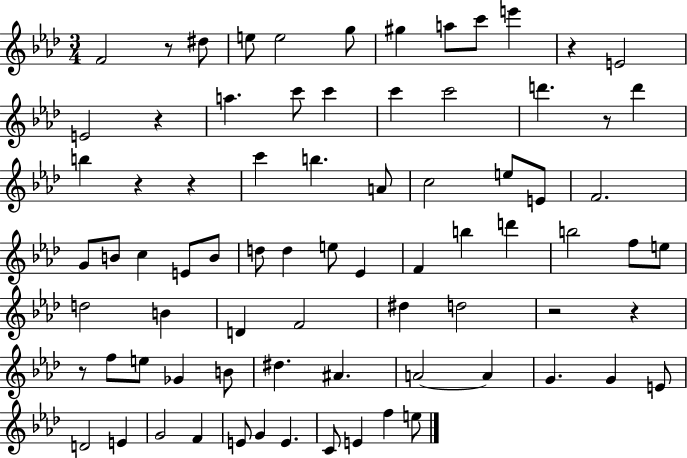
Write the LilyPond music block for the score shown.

{
  \clef treble
  \numericTimeSignature
  \time 3/4
  \key aes \major
  f'2 r8 dis''8 | e''8 e''2 g''8 | gis''4 a''8 c'''8 e'''4 | r4 e'2 | \break e'2 r4 | a''4. c'''8 c'''4 | c'''4 c'''2 | d'''4. r8 d'''4 | \break b''4 r4 r4 | c'''4 b''4. a'8 | c''2 e''8 e'8 | f'2. | \break g'8 b'8 c''4 e'8 b'8 | d''8 d''4 e''8 ees'4 | f'4 b''4 d'''4 | b''2 f''8 e''8 | \break d''2 b'4 | d'4 f'2 | dis''4 d''2 | r2 r4 | \break r8 f''8 e''8 ges'4 b'8 | dis''4. ais'4. | a'2~ a'4 | g'4. g'4 e'8 | \break d'2 e'4 | g'2 f'4 | e'8 g'4 e'4. | c'8 e'4 f''4 e''8 | \break \bar "|."
}